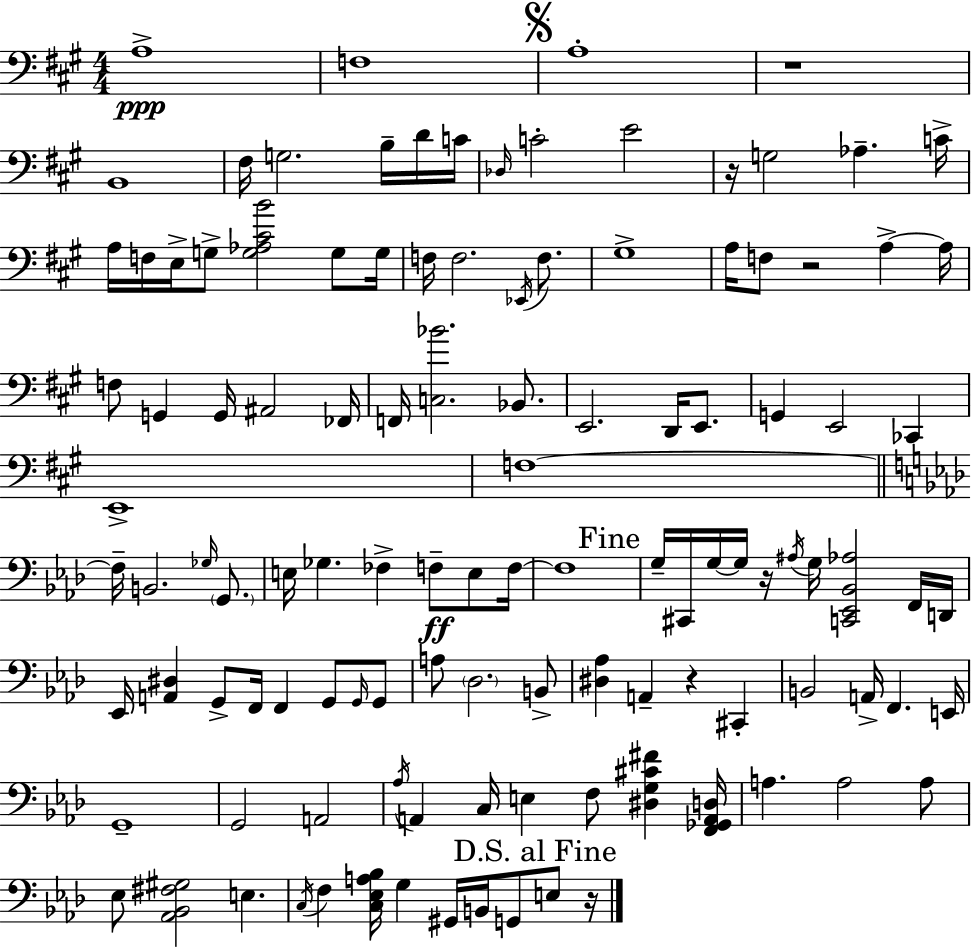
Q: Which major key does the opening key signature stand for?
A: A major